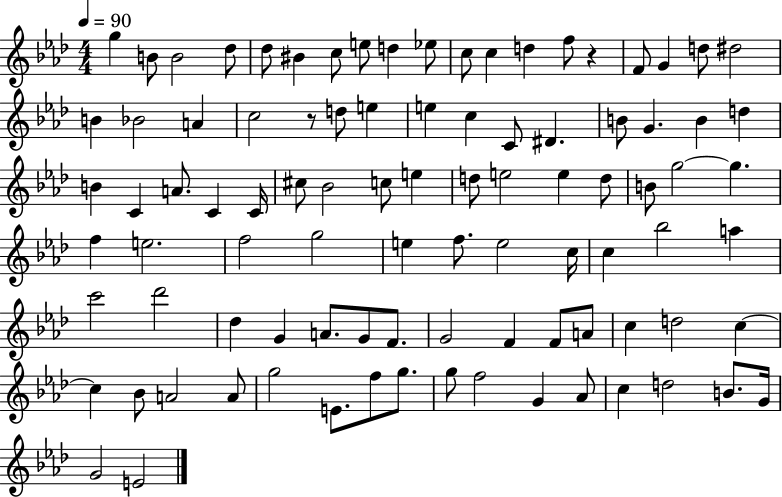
X:1
T:
M:4/4
L:1/8
Q:1/4=90
K:Ab
g2 =B =B4 d | d ^B2 c =e =d2 _e | c c2 =d2 f z2 | F G2 =d ^d4 |
=B2 _B4 =A2 | c4 z =d =e2 | =e2 c2 C ^D3 | =B G3 =B2 =d2 |
=B2 C2 =A3/2 C2 C/2 | ^c B4 =c =e2 | =d =e4 =e2 =d | =B g4- g3 |
f2 =e6 | f4 g4 | =e2 f3/2 =e4 c/2 | c2 b4 =a2 |
c'4 d'4 | d2 G2 =A3/2 G F3/2 | G4 F2 F =A | c2 =d4 c2- |
c2 B =A4 =A | g4 =E3/2 f g3/2 | g f4 G2 A | c2 =d4 =B3/2 G/2 |
G4 =E4 |]